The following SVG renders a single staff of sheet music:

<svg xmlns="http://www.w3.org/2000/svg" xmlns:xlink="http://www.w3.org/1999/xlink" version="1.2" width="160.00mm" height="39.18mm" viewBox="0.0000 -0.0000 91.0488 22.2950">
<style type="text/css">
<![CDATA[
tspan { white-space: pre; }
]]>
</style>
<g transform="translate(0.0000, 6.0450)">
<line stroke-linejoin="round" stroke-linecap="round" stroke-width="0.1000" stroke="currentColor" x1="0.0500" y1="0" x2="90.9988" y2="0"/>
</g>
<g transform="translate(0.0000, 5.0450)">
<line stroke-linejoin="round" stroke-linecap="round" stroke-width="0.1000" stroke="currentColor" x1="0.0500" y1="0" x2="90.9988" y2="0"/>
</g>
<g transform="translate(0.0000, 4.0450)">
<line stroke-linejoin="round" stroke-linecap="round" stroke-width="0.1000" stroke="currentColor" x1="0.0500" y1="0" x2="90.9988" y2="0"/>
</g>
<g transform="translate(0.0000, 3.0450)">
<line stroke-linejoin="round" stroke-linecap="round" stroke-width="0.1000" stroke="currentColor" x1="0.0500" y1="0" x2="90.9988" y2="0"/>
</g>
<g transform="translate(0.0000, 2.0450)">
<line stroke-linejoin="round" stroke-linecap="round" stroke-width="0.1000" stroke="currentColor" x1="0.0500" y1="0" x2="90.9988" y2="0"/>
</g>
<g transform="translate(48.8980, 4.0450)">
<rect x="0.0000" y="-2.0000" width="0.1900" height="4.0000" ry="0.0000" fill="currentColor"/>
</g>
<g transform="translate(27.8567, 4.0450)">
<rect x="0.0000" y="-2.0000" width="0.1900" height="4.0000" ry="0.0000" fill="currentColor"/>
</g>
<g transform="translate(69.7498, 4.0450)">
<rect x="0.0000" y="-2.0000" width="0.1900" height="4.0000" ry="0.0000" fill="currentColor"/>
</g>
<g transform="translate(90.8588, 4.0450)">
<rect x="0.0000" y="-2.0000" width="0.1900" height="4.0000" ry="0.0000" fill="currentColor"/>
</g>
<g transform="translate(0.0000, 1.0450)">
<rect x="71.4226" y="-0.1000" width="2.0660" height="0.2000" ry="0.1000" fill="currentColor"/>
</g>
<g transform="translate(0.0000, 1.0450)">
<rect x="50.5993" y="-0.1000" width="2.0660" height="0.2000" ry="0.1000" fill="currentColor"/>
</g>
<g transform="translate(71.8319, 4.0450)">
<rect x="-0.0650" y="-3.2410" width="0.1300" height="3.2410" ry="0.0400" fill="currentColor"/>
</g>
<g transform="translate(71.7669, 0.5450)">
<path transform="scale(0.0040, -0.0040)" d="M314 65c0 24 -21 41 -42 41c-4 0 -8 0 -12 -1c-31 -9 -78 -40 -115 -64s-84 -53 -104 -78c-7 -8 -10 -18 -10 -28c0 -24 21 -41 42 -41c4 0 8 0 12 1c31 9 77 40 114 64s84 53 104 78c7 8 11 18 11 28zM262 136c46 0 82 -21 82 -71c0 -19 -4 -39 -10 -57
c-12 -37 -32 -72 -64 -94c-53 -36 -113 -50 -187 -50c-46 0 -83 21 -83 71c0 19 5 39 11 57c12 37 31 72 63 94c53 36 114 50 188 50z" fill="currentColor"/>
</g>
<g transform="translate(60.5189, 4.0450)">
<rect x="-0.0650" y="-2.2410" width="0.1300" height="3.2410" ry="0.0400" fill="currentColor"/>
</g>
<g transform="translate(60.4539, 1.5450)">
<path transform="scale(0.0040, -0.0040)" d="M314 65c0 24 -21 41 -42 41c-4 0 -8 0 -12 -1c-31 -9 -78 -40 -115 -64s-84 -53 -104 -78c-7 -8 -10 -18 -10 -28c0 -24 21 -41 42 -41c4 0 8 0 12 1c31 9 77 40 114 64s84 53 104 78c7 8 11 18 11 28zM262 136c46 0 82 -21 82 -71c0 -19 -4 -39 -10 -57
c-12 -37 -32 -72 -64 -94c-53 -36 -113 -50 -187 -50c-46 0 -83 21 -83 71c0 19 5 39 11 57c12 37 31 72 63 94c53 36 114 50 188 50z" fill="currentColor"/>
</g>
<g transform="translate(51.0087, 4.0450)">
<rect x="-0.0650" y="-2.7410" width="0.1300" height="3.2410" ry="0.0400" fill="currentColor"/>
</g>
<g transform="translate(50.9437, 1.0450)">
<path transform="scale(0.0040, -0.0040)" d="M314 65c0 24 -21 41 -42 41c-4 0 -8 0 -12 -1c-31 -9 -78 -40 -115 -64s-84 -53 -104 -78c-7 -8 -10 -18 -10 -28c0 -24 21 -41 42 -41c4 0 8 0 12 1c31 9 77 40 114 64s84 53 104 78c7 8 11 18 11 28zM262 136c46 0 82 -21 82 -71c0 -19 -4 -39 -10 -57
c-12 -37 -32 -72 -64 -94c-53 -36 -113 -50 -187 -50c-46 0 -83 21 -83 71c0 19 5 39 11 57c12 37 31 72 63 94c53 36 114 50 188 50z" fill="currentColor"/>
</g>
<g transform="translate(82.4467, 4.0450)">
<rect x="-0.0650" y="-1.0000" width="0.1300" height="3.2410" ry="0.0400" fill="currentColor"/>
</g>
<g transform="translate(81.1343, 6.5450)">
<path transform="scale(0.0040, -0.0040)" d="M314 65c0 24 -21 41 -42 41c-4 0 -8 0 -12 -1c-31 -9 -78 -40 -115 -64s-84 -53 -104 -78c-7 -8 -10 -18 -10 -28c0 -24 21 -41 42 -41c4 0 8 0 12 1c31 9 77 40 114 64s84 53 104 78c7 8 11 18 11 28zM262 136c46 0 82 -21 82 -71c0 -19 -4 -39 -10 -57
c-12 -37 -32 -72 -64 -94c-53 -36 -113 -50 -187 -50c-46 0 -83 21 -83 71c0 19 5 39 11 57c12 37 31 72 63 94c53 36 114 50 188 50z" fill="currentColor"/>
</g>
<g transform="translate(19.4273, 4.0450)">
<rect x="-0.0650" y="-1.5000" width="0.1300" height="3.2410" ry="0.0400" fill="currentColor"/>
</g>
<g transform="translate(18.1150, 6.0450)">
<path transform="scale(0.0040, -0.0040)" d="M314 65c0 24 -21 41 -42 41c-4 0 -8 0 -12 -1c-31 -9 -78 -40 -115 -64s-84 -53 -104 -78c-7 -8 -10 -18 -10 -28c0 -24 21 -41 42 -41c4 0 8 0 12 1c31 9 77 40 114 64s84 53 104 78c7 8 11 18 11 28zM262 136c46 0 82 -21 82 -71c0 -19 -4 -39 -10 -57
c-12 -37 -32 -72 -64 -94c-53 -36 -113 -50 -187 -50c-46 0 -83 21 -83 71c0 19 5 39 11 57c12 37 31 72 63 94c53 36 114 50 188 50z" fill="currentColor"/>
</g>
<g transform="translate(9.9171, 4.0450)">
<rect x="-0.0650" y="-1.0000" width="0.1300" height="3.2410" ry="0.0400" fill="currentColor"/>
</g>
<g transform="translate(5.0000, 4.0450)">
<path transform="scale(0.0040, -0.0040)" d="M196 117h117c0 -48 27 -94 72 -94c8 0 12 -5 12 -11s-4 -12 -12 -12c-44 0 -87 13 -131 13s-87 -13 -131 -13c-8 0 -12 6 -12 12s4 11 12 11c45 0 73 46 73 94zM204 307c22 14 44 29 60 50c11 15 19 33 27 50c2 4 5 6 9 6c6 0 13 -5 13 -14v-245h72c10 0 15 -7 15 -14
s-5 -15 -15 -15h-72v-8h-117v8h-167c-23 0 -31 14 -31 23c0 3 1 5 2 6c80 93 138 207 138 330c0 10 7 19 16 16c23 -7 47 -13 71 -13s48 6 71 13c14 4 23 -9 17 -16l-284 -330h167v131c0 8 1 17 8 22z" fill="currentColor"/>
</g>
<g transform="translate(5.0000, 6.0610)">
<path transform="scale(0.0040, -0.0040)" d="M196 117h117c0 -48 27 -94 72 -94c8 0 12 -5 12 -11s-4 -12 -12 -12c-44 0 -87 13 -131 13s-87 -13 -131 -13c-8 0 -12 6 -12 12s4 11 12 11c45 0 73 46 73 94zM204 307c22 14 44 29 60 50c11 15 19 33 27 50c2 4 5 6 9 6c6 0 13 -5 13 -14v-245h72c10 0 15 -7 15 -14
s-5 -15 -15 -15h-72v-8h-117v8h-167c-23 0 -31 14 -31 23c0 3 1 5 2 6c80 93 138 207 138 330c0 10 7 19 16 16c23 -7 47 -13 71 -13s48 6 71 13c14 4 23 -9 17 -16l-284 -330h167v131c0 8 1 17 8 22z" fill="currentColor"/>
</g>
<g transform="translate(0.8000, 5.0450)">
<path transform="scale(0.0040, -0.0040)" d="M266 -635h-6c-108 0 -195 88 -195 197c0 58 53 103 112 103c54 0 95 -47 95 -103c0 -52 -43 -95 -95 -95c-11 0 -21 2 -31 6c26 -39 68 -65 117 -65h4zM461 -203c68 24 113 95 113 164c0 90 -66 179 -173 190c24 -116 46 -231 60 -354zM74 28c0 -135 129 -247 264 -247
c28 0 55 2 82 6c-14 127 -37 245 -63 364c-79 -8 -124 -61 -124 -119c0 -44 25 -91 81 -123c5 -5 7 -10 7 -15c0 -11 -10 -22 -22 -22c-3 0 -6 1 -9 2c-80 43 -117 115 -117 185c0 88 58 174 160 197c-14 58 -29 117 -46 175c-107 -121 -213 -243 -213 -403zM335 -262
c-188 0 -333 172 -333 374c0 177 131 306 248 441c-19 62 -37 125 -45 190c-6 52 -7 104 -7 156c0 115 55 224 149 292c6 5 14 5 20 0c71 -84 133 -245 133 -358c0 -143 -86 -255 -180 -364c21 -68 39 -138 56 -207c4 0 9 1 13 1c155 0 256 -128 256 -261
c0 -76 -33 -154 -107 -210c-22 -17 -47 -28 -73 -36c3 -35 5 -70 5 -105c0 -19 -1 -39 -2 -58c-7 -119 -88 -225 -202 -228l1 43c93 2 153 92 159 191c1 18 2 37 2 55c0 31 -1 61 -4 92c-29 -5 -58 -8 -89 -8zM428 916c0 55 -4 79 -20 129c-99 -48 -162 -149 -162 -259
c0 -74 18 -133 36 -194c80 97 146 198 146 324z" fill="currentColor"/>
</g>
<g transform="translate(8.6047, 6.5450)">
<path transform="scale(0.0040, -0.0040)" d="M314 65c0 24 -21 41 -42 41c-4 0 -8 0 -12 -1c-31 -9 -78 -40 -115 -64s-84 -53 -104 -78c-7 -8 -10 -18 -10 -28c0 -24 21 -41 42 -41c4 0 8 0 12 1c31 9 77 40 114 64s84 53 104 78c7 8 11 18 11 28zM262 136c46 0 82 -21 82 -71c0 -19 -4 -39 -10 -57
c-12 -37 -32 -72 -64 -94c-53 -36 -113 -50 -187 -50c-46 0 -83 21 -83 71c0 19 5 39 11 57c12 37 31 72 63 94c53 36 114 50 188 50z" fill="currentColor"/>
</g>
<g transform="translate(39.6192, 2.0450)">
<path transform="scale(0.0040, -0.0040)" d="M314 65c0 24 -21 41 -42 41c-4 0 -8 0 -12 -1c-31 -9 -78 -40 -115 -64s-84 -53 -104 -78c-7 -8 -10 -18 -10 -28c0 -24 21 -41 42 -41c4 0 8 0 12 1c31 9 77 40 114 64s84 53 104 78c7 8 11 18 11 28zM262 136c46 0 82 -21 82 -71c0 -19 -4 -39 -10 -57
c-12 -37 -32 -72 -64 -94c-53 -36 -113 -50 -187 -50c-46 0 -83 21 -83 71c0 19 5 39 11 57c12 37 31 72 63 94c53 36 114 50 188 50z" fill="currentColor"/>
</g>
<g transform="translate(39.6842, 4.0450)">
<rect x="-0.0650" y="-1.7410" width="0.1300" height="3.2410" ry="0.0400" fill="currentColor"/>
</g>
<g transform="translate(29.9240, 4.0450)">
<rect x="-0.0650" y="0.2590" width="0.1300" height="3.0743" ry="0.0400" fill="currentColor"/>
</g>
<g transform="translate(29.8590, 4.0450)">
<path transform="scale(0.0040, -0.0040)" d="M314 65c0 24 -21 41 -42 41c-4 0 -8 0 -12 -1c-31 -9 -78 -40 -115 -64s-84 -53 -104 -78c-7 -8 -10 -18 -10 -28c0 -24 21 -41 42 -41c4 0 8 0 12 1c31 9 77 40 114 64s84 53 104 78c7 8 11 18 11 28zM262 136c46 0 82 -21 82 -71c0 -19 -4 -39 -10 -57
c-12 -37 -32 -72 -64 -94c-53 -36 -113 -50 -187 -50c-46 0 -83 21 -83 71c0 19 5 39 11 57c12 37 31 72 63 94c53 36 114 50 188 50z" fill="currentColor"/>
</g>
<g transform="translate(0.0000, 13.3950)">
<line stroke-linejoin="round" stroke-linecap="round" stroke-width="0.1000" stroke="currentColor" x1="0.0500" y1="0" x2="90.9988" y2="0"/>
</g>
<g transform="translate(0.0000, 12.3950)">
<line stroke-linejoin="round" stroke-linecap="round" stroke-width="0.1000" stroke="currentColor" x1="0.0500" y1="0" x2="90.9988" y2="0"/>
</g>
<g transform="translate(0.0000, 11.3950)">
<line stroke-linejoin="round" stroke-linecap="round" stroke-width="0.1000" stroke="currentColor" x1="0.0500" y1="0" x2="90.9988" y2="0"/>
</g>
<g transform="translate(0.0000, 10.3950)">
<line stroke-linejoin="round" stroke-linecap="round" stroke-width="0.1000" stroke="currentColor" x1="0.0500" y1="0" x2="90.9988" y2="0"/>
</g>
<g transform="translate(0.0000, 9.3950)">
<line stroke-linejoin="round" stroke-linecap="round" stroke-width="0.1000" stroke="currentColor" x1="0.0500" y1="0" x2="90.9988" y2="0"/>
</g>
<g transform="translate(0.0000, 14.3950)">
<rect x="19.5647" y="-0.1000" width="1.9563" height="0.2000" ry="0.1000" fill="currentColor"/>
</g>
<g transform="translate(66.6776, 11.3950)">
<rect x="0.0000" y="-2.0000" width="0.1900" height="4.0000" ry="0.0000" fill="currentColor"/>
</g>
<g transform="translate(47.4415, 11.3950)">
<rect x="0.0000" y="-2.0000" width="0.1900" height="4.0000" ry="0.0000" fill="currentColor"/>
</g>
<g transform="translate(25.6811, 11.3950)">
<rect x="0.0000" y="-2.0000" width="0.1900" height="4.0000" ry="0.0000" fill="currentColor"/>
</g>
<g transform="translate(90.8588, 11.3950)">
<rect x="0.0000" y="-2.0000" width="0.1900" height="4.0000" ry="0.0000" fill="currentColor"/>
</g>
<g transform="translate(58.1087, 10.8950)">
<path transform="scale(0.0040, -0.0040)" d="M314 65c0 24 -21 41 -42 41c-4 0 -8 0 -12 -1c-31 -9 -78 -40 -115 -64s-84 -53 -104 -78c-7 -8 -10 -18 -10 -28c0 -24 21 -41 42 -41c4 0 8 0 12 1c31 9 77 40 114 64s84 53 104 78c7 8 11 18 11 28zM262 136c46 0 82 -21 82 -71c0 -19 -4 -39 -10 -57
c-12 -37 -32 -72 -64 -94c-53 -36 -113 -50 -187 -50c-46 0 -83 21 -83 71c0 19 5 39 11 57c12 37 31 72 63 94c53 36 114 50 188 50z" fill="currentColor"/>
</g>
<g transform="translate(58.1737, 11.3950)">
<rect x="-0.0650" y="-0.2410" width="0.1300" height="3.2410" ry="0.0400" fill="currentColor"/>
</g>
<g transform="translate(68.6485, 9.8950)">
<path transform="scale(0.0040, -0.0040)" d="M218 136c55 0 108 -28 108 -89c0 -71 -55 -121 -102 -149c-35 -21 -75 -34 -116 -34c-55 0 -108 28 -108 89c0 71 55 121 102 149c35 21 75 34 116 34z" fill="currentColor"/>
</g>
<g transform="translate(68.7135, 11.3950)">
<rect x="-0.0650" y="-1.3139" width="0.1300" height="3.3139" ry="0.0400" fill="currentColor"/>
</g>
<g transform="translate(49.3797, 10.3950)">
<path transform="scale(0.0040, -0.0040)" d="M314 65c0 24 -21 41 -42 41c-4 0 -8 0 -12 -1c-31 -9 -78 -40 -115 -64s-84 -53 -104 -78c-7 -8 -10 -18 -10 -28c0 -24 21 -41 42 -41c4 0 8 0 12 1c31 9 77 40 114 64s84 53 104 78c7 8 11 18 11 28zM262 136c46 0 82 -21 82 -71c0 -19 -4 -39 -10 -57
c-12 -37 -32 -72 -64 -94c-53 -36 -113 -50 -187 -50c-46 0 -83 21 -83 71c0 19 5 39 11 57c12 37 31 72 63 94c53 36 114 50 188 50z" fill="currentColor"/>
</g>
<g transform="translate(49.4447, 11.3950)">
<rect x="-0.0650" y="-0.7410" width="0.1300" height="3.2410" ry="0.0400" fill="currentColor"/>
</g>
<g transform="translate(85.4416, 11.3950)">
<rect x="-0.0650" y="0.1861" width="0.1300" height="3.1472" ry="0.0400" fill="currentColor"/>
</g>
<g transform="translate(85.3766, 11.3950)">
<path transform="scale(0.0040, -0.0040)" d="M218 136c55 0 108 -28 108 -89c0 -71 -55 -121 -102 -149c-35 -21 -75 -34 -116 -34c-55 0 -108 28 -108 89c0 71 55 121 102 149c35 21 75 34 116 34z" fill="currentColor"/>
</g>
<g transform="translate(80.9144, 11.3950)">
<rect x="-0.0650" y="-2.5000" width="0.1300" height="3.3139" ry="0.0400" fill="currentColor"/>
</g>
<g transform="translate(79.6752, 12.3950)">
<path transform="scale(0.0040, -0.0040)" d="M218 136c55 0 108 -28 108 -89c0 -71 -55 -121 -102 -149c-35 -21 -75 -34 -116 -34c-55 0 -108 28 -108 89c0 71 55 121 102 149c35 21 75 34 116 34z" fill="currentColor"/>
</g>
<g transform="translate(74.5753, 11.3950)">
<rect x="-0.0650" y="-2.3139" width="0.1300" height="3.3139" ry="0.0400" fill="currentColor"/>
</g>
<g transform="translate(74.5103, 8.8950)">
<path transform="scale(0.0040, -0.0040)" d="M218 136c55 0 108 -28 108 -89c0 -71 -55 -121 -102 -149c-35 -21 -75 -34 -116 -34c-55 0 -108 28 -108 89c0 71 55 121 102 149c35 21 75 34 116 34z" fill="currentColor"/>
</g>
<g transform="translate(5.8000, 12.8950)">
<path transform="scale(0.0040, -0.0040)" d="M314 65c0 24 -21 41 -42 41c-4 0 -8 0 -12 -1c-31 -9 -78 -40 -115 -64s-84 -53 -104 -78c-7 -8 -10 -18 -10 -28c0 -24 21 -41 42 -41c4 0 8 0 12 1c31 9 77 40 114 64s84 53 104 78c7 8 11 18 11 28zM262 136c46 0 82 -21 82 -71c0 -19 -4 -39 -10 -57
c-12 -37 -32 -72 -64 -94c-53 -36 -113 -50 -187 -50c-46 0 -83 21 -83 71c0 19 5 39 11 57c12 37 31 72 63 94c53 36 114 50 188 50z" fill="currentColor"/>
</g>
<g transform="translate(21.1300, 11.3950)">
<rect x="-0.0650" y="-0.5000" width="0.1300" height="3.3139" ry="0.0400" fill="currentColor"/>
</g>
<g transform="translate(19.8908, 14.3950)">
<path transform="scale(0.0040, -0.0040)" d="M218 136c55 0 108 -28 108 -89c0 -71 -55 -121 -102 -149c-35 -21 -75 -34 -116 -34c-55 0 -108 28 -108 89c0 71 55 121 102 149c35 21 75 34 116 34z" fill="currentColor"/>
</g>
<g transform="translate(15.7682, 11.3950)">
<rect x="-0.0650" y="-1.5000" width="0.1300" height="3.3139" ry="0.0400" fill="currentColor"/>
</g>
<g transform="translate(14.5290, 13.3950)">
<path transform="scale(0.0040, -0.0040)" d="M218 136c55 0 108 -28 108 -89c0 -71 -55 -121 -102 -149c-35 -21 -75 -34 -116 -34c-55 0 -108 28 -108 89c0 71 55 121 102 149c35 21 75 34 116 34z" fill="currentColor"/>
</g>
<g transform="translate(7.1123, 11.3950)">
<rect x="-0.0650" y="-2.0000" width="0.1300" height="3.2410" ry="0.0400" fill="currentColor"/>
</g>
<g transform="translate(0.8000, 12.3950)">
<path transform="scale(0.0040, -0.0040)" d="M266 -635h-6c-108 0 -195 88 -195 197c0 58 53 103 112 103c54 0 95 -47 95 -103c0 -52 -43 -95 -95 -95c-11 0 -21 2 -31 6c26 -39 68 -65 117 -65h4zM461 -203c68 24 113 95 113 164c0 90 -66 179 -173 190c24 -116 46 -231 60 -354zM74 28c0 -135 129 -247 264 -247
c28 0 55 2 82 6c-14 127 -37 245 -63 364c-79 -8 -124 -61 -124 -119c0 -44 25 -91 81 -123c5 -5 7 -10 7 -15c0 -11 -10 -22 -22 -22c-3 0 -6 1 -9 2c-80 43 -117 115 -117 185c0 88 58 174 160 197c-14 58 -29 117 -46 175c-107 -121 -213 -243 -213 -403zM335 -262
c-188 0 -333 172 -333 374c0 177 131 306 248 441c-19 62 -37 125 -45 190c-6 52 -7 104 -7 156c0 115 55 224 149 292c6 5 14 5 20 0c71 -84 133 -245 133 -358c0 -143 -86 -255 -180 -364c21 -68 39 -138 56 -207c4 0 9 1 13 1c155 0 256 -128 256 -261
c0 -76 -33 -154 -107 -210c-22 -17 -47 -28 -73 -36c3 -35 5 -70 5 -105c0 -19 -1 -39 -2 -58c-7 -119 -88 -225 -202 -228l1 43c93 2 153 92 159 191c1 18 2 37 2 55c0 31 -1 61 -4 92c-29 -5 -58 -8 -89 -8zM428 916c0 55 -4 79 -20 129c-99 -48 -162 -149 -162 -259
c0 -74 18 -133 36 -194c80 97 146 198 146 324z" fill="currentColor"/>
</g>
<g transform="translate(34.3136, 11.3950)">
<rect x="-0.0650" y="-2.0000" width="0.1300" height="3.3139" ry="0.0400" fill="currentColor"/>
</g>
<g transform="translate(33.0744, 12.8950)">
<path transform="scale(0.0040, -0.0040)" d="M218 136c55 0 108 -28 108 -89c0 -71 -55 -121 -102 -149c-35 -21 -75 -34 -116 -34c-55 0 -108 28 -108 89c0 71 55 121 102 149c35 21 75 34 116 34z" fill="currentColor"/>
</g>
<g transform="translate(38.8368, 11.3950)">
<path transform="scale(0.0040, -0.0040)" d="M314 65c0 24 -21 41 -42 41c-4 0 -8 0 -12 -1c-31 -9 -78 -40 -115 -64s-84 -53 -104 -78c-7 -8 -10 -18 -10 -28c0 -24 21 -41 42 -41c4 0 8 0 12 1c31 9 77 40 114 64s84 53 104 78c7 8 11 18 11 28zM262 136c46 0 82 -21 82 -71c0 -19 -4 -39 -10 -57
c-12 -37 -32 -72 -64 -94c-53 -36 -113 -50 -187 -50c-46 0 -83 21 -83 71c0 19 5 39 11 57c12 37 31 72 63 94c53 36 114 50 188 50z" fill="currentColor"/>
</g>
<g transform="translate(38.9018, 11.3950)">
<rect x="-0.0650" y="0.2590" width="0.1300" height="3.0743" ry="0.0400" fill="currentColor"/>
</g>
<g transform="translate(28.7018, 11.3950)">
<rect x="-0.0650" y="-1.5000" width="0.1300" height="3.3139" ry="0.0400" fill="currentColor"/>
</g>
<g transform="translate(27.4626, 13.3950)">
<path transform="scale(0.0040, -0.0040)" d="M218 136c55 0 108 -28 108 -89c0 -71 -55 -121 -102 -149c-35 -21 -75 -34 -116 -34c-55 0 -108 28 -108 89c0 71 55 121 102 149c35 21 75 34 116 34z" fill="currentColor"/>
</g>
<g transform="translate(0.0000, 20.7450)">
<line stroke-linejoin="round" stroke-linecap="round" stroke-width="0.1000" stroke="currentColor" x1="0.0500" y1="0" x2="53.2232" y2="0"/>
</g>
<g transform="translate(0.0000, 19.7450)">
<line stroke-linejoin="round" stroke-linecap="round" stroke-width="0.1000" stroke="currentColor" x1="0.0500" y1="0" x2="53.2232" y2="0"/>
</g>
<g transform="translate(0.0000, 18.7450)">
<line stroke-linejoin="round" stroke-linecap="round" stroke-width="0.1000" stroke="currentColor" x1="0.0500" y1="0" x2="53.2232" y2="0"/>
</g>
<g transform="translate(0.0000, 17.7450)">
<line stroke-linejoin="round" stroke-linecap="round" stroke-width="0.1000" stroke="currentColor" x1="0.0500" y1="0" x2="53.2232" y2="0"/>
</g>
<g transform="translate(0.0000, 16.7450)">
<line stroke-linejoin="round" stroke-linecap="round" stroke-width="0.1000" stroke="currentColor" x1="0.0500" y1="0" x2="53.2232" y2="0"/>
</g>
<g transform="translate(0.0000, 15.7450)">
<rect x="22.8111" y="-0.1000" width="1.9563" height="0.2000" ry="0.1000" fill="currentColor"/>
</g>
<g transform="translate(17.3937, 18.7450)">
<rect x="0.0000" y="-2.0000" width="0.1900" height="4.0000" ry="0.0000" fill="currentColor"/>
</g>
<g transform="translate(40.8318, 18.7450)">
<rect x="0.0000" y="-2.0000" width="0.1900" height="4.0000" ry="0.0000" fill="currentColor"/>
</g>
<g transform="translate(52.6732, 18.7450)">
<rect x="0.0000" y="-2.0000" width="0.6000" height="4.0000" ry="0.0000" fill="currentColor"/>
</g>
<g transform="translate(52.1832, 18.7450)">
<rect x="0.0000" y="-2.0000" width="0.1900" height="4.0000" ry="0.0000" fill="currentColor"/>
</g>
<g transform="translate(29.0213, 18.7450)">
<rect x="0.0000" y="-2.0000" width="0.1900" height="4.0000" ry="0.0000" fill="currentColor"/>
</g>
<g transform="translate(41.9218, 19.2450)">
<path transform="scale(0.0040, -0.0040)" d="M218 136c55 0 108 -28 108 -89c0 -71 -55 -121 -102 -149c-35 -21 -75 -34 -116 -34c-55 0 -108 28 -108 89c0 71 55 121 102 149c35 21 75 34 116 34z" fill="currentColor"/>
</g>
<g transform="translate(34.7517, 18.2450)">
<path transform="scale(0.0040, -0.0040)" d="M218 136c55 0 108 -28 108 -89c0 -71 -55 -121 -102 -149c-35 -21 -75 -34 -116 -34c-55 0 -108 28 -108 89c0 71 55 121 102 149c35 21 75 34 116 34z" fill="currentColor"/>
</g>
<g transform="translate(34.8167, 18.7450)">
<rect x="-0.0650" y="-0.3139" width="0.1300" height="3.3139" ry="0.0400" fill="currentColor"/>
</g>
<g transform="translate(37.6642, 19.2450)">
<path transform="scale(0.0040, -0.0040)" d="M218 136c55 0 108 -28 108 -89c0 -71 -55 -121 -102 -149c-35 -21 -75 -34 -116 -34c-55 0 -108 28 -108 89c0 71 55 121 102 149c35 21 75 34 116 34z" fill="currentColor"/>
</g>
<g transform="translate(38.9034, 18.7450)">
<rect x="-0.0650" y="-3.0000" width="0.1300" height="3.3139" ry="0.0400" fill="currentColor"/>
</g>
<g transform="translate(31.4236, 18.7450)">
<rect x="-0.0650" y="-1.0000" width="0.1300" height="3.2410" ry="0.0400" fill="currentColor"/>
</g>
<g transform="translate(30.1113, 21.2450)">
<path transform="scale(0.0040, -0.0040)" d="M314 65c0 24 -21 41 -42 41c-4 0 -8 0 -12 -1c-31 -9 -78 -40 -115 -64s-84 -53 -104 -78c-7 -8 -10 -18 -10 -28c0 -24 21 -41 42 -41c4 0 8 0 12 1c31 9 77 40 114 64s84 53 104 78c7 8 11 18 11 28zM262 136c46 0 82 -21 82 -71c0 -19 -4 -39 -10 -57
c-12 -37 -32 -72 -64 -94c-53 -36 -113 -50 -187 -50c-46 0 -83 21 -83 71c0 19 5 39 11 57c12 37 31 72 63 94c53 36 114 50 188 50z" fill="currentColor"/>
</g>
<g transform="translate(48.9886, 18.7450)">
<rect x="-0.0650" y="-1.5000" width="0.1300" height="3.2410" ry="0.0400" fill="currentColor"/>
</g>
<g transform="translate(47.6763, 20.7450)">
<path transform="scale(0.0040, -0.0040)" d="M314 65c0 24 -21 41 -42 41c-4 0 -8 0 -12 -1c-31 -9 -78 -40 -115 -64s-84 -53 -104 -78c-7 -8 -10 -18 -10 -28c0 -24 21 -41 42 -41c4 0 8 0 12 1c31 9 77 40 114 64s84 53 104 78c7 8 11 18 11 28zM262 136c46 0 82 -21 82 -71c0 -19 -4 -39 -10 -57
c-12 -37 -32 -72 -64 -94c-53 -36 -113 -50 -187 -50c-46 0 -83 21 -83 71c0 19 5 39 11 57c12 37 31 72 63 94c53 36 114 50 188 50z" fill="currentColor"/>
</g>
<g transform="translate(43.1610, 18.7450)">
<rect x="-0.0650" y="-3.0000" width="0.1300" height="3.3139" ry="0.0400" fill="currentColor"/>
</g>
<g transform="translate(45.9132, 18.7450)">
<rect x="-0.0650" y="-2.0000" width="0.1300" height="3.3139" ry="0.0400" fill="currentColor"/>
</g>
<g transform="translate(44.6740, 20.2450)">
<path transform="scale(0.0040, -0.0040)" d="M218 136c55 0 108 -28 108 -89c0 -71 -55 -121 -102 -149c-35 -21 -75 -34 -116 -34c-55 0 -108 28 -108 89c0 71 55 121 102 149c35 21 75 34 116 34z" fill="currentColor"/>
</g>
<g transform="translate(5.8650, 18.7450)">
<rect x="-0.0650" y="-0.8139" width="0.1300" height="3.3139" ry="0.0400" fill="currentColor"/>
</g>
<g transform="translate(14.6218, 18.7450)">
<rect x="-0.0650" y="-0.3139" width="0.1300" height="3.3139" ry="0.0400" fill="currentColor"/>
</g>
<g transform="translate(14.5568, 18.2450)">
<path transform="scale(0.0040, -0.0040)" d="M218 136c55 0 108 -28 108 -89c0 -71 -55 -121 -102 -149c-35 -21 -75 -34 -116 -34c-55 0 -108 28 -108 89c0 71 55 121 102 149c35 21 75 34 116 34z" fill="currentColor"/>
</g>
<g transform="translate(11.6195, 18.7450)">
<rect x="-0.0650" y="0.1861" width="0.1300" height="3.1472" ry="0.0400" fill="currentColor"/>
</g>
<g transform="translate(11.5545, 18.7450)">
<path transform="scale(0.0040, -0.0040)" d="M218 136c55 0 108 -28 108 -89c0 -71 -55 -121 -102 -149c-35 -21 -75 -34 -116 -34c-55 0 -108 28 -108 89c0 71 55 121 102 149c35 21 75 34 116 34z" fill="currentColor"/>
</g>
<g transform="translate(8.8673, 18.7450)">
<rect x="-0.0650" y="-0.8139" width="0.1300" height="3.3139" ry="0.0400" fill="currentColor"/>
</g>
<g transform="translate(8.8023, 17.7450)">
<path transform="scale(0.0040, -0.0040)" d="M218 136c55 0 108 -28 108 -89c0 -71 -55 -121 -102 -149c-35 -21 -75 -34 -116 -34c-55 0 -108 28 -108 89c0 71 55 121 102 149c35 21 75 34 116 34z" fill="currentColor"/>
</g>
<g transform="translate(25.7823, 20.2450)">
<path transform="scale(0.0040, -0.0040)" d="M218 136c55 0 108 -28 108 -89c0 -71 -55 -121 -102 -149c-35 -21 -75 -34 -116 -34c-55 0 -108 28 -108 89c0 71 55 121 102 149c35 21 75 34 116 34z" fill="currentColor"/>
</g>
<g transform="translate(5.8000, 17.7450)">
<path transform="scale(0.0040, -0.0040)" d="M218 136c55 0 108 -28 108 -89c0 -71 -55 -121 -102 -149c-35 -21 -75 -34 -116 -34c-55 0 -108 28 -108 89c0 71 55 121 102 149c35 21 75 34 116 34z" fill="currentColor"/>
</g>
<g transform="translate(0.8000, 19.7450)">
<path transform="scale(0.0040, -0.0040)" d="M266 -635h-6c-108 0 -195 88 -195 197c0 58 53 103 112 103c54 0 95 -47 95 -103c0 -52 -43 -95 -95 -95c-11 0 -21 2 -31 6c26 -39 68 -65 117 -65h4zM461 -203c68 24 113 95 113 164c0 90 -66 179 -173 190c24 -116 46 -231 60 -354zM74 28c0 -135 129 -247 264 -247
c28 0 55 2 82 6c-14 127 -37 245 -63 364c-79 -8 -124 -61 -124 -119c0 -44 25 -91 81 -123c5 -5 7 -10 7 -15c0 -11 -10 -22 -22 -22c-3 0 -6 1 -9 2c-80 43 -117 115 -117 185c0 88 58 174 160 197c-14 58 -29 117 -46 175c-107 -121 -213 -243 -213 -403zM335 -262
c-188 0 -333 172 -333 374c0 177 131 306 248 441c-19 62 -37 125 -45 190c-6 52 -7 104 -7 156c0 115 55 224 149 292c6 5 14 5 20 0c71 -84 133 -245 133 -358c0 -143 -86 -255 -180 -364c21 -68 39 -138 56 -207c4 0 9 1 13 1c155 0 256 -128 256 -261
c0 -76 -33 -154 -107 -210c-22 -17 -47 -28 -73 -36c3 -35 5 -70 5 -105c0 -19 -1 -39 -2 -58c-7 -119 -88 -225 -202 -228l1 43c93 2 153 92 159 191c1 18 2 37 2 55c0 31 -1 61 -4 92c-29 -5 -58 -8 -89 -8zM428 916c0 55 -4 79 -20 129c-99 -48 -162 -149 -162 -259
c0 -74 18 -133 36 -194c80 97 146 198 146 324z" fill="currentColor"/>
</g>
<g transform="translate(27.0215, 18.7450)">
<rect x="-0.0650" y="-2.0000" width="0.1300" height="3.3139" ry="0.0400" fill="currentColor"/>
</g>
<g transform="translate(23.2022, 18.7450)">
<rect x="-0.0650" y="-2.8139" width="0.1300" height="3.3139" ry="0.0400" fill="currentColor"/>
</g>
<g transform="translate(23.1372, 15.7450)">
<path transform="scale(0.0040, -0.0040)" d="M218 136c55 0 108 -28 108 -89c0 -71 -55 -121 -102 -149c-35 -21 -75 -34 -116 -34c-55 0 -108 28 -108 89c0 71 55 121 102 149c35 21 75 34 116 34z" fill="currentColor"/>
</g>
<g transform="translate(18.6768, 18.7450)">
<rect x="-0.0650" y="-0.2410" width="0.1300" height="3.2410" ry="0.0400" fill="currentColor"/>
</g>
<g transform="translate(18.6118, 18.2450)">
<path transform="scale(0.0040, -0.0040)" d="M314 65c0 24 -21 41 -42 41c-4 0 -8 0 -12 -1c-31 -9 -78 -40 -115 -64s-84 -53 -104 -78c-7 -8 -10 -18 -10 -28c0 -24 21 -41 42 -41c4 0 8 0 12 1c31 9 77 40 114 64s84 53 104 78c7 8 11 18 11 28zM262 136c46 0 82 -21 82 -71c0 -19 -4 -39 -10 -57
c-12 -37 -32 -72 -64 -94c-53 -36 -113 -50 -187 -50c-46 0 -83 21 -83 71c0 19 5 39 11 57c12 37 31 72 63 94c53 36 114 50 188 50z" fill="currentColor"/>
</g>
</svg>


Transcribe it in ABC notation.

X:1
T:
M:4/4
L:1/8
K:C
D4 E4 | B4 f4 | a4 g4 | b4 D4 |
F4 E2 C2 | E2 F2 B4 | d4 c4 | e2 g2 G2 B2 |
d2 d2 B2 c2 | c4 a2 F2 | D4 c2 A2 | A2 F2 E4 |]